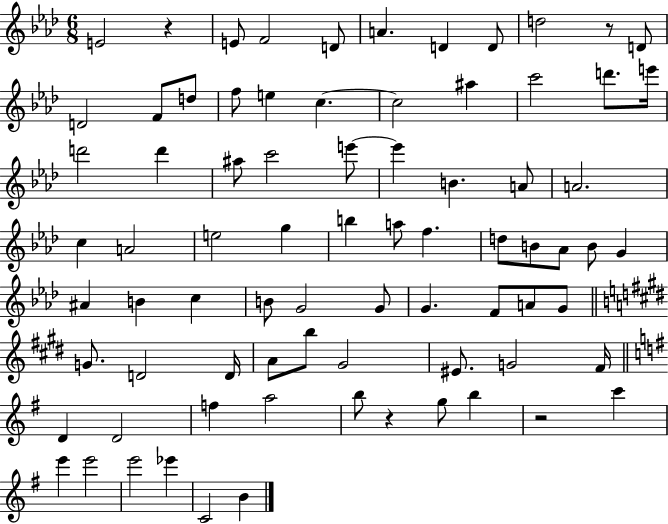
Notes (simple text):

E4/h R/q E4/e F4/h D4/e A4/q. D4/q D4/e D5/h R/e D4/e D4/h F4/e D5/e F5/e E5/q C5/q. C5/h A#5/q C6/h D6/e. E6/s D6/h D6/q A#5/e C6/h E6/e E6/q B4/q. A4/e A4/h. C5/q A4/h E5/h G5/q B5/q A5/e F5/q. D5/e B4/e Ab4/e B4/e G4/q A#4/q B4/q C5/q B4/e G4/h G4/e G4/q. F4/e A4/e G4/e G4/e. D4/h D4/s A4/e B5/e G#4/h E#4/e. G4/h F#4/s D4/q D4/h F5/q A5/h B5/e R/q G5/e B5/q R/h C6/q E6/q E6/h E6/h Eb6/q C4/h B4/q